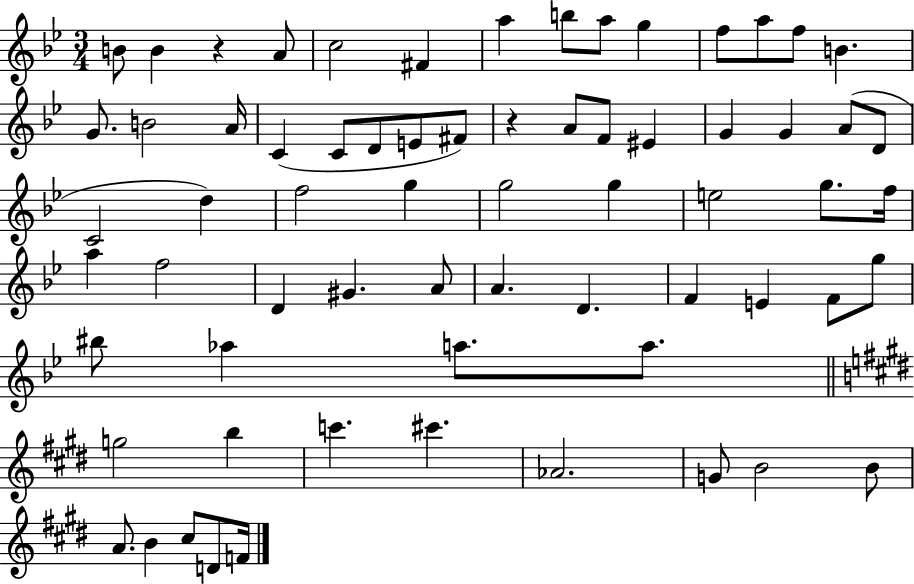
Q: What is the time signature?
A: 3/4